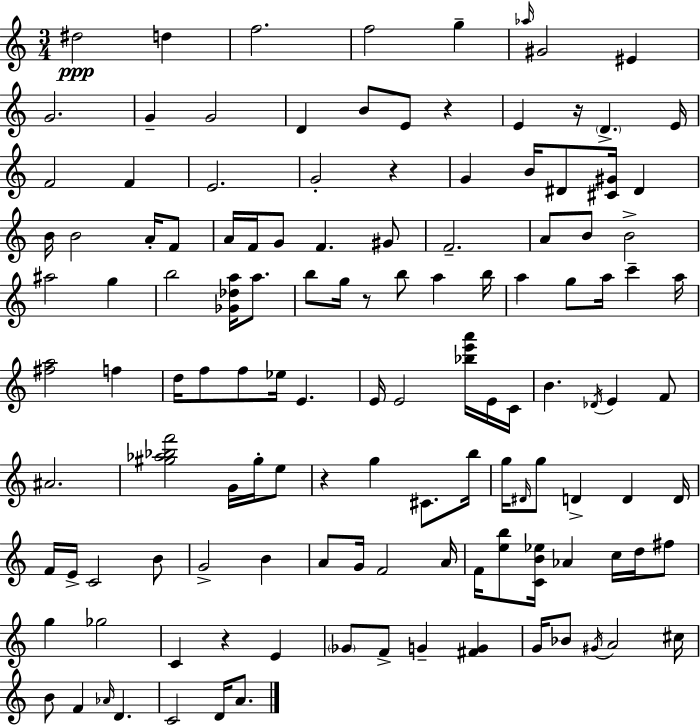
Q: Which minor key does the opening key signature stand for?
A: A minor